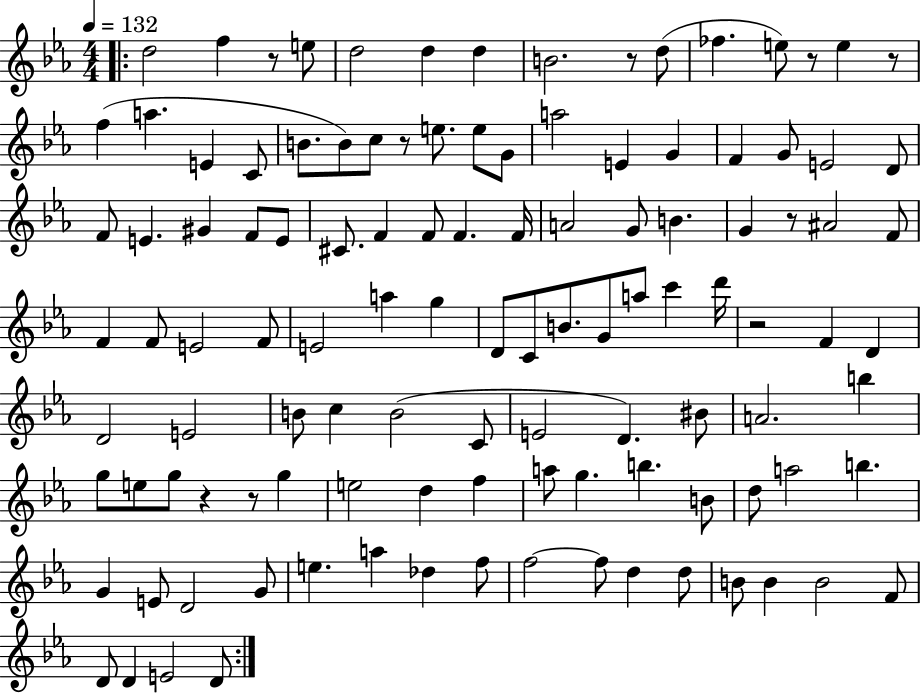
D5/h F5/q R/e E5/e D5/h D5/q D5/q B4/h. R/e D5/e Fb5/q. E5/e R/e E5/q R/e F5/q A5/q. E4/q C4/e B4/e. B4/e C5/e R/e E5/e. E5/e G4/e A5/h E4/q G4/q F4/q G4/e E4/h D4/e F4/e E4/q. G#4/q F4/e E4/e C#4/e. F4/q F4/e F4/q. F4/s A4/h G4/e B4/q. G4/q R/e A#4/h F4/e F4/q F4/e E4/h F4/e E4/h A5/q G5/q D4/e C4/e B4/e. G4/e A5/e C6/q D6/s R/h F4/q D4/q D4/h E4/h B4/e C5/q B4/h C4/e E4/h D4/q. B#4/e A4/h. B5/q G5/e E5/e G5/e R/q R/e G5/q E5/h D5/q F5/q A5/e G5/q. B5/q. B4/e D5/e A5/h B5/q. G4/q E4/e D4/h G4/e E5/q. A5/q Db5/q F5/e F5/h F5/e D5/q D5/e B4/e B4/q B4/h F4/e D4/e D4/q E4/h D4/e